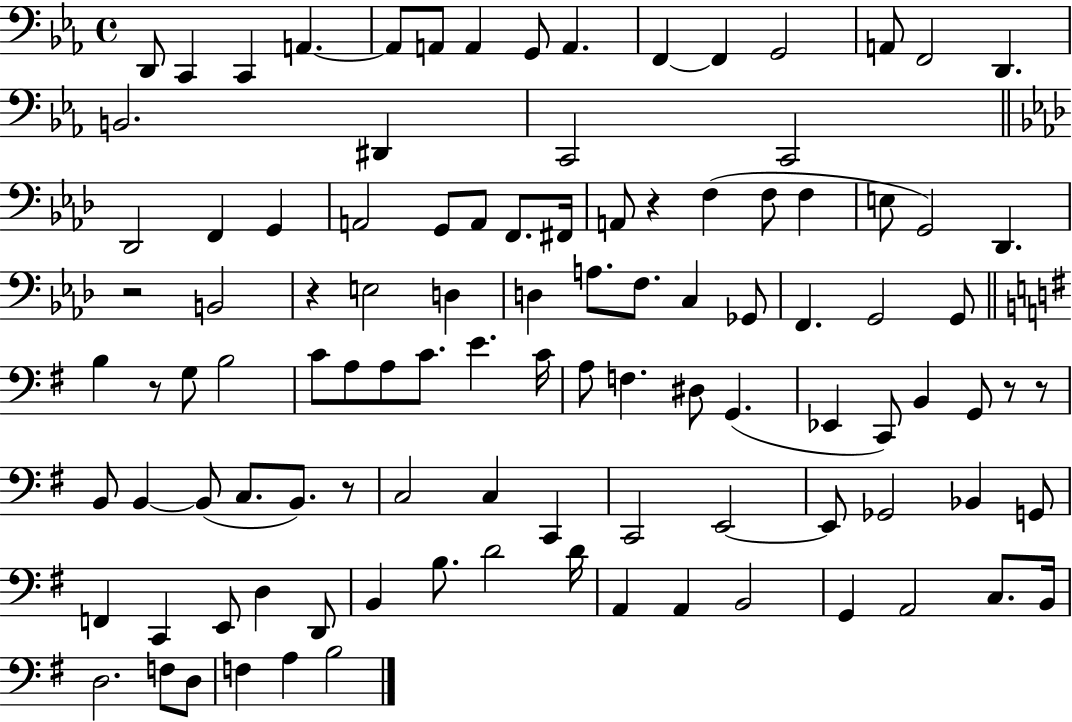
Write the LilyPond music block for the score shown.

{
  \clef bass
  \time 4/4
  \defaultTimeSignature
  \key ees \major
  d,8 c,4 c,4 a,4.~ | a,8 a,8 a,4 g,8 a,4. | f,4~ f,4 g,2 | a,8 f,2 d,4. | \break b,2. dis,4 | c,2 c,2 | \bar "||" \break \key f \minor des,2 f,4 g,4 | a,2 g,8 a,8 f,8. fis,16 | a,8 r4 f4( f8 f4 | e8 g,2) des,4. | \break r2 b,2 | r4 e2 d4 | d4 a8. f8. c4 ges,8 | f,4. g,2 g,8 | \break \bar "||" \break \key g \major b4 r8 g8 b2 | c'8 a8 a8 c'8. e'4. c'16 | a8 f4. dis8 g,4.( | ees,4 c,8) b,4 g,8 r8 r8 | \break b,8 b,4~ b,8( c8. b,8.) r8 | c2 c4 c,4 | c,2 e,2~ | e,8 ges,2 bes,4 g,8 | \break f,4 c,4 e,8 d4 d,8 | b,4 b8. d'2 d'16 | a,4 a,4 b,2 | g,4 a,2 c8. b,16 | \break d2. f8 d8 | f4 a4 b2 | \bar "|."
}